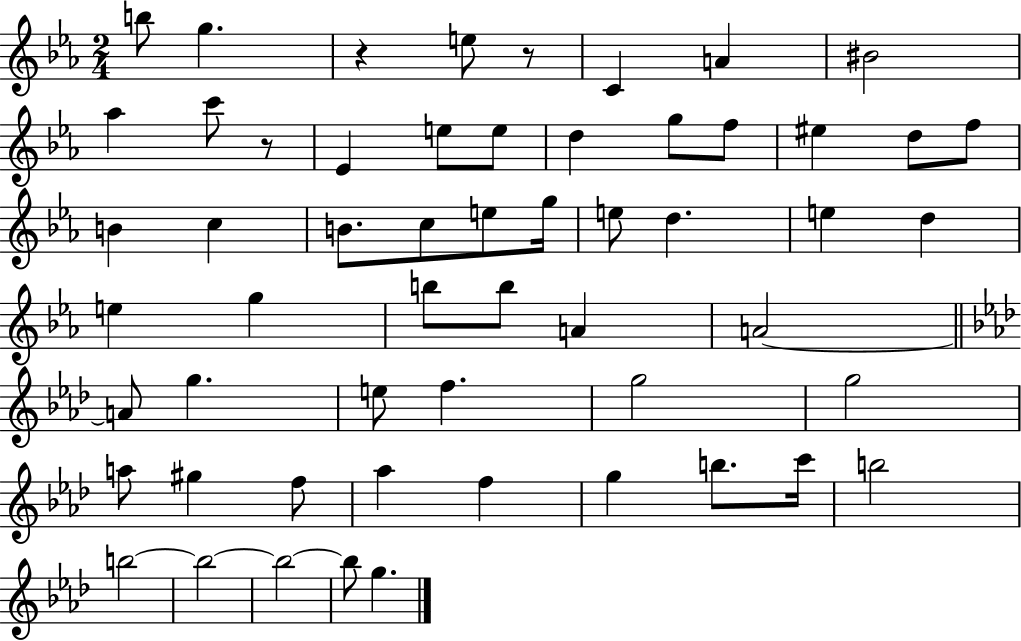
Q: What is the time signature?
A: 2/4